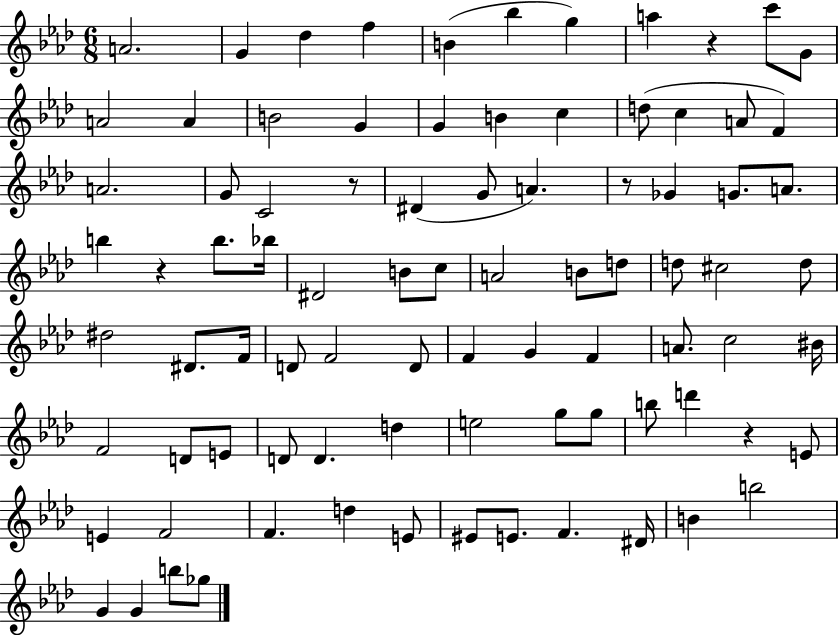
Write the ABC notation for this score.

X:1
T:
M:6/8
L:1/8
K:Ab
=A6 | G2 d2 f2 | (=B2 _b2 g2) | =a2 z2 c' G |
=A4 =A2 | =B4 G2 | G2 =B2 c2 | (=d c2 =A F2) |
=A6 | G C4 z | (^D2 G =A3) | z _G2 =G3/2 =A3/2 |
=b2 z2 =b3/2 _b/2 | ^D4 =B c | =A4 =B =d | =d ^c4 =d |
^d4 ^D3/2 F/2 | =D F4 =D | F2 G2 F2 | =A3/2 c4 ^B/2 |
F4 =D =E | =D =D3 =d2 | =e4 g g | =b =d'2 z2 =E |
=E2 F4 | F3 =d2 =E | ^E =E3/2 F3 ^D/2 | =B2 =b4 |
G2 G2 =b _g |]